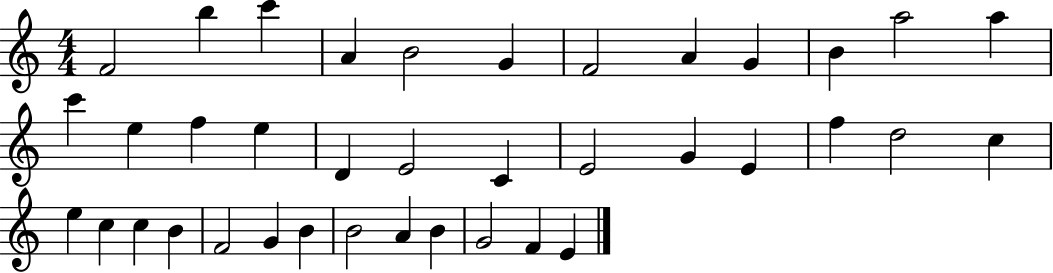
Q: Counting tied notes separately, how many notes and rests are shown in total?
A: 38